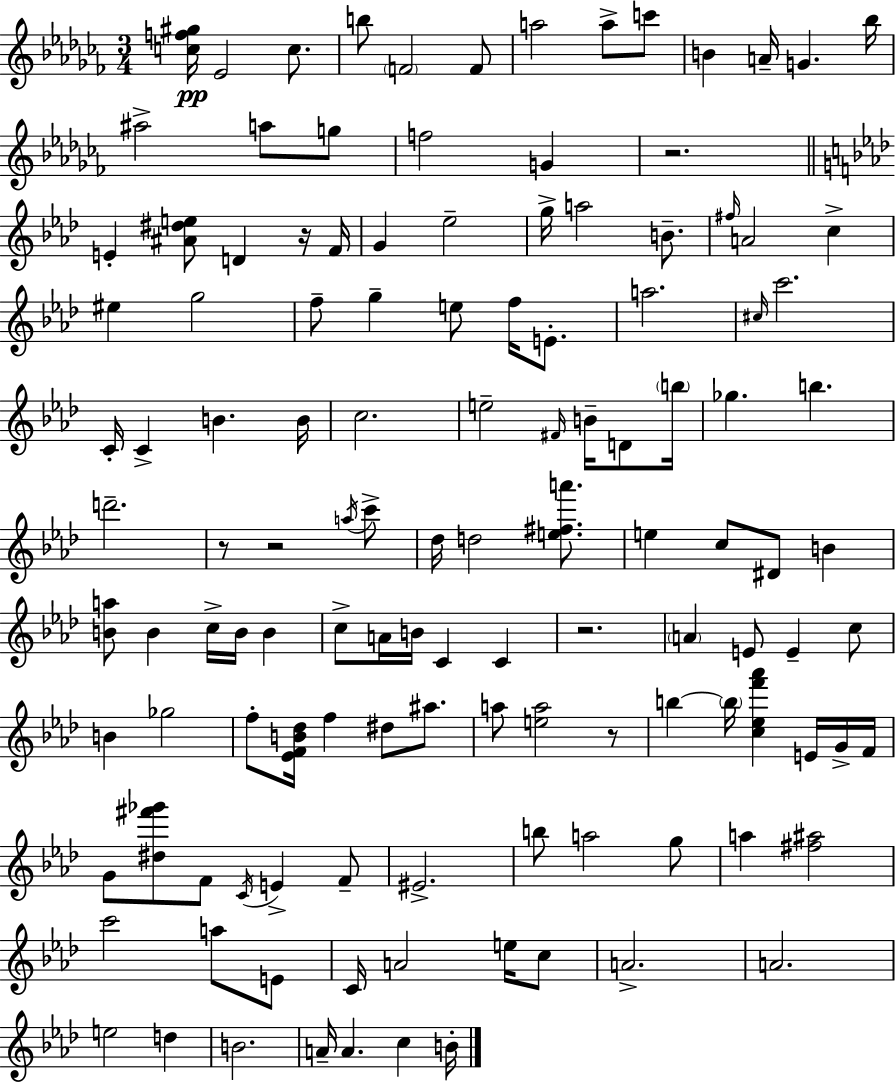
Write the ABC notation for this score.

X:1
T:
M:3/4
L:1/8
K:Abm
!pp![=c=f^g]/2 E4 =c3/2 | =b =F4 =F | =a4 !accent!=a =c' | =B2 !tenuto!=A/2 =G3 _b/2 |
!accent!^a4 =a =g | =f4 =G2 | z6 ||
K:Ab
.=E2 [^A^d=e] =D2 z/2 F/2 | G2 !tenuto!e4 | !accent!g/2 =a4 !tenuto!=B3/2 | {^f/2} =A4 !accent!c2 |
^e2 g4 | !tenuto!f !tenuto!g2 =e f/2 .=E3/2 | =a6 | {^c/2} =c'6 |
.C/2 !accent!C2 =B3 =B/2 | c6 | !tenuto!=e4 {^F/2} !tenuto!=B/2 =D =b/2 | _g3 =b3 |
!tenuto!=d'6 | z z4 {/=a/2} !accent!c' | d/2 =d4 [=e^f=a']3/2 | =e2 c ^D =B2 |
[=B=a] =B2 !accent!c/2 =B/2 =B2 | !accent!c =A/2 =B/2 C2 C2 | z6 | =A2 =E !tenuto!=E2 c |
=B2 _g4 | .f [EF=Bd]/2 f2 ^d ^a3/2 | =a [=e=a]4 z | =b2- =b/2 [cef'a']2 =E/2 !accent!G/2 F/2 |
G [^d^f'_g'] =F {/C/2} !accent!=E2 !tenuto!=F | !accent!^E6 | =b =a4 g | =a2 [^f^a]4 |
c'4 =a =E | C/2 =A4 =e/2 c | !accent!=A6 | =A6 |
=e4 =d2 | =B6 | !tenuto!=A/2 =A3 c2 .=B/2 |]